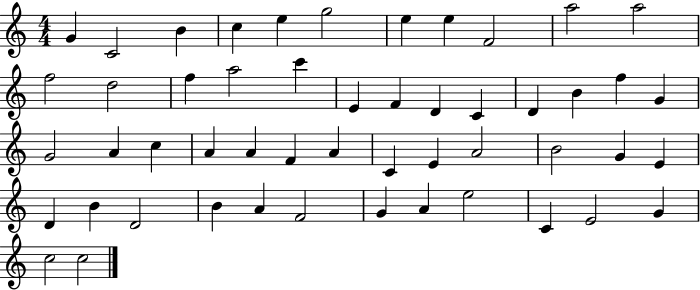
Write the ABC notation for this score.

X:1
T:
M:4/4
L:1/8
K:C
G2 C4 B2 | c2 e2 g4 | e2 e2 F4 | a4 a4 |
f4 d4 | f2 a4 c'2 | E2 F2 D2 C2 | D2 B2 f2 G2 |
G4 A2 c2 | A2 A2 F2 A2 | C2 E2 A4 | B4 G2 E2 |
D2 B2 D4 | B2 A2 F4 | G2 A2 e4 | C2 E4 G2 |
c4 c4 |]